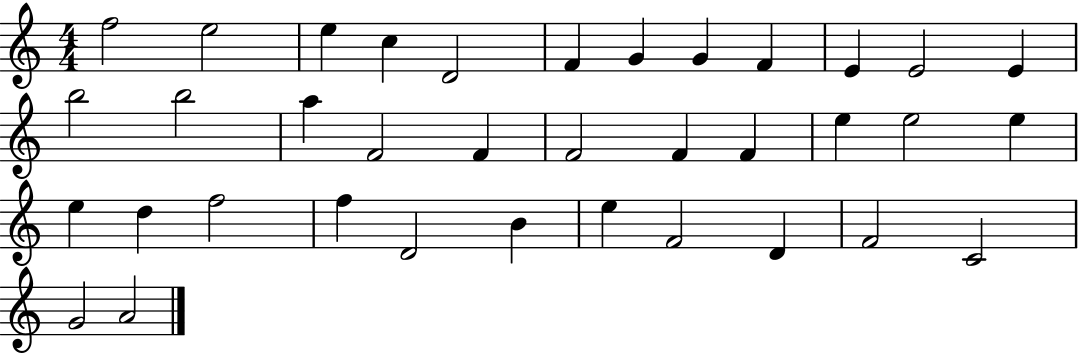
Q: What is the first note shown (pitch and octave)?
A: F5